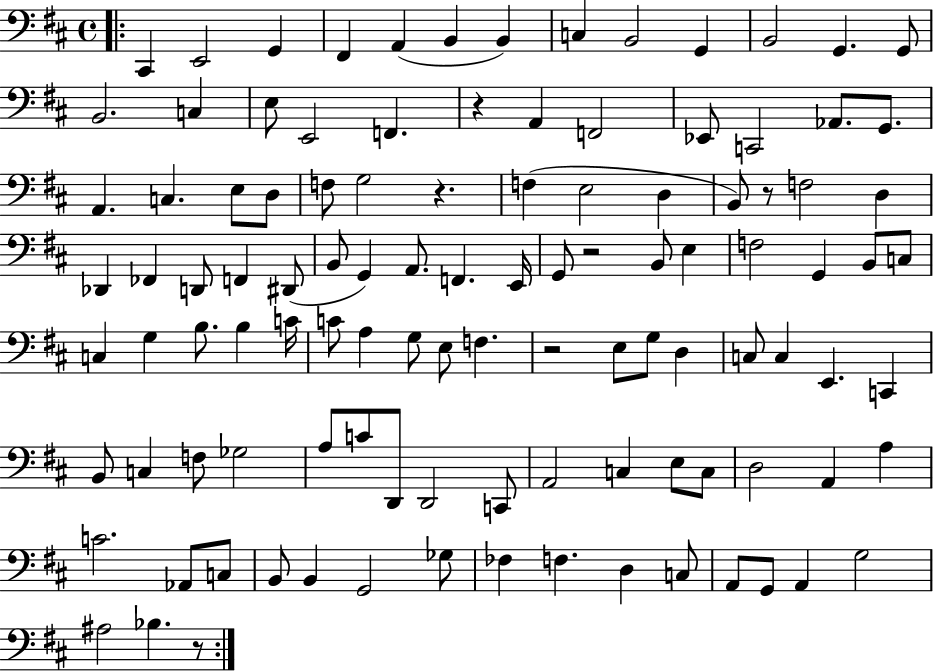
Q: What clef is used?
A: bass